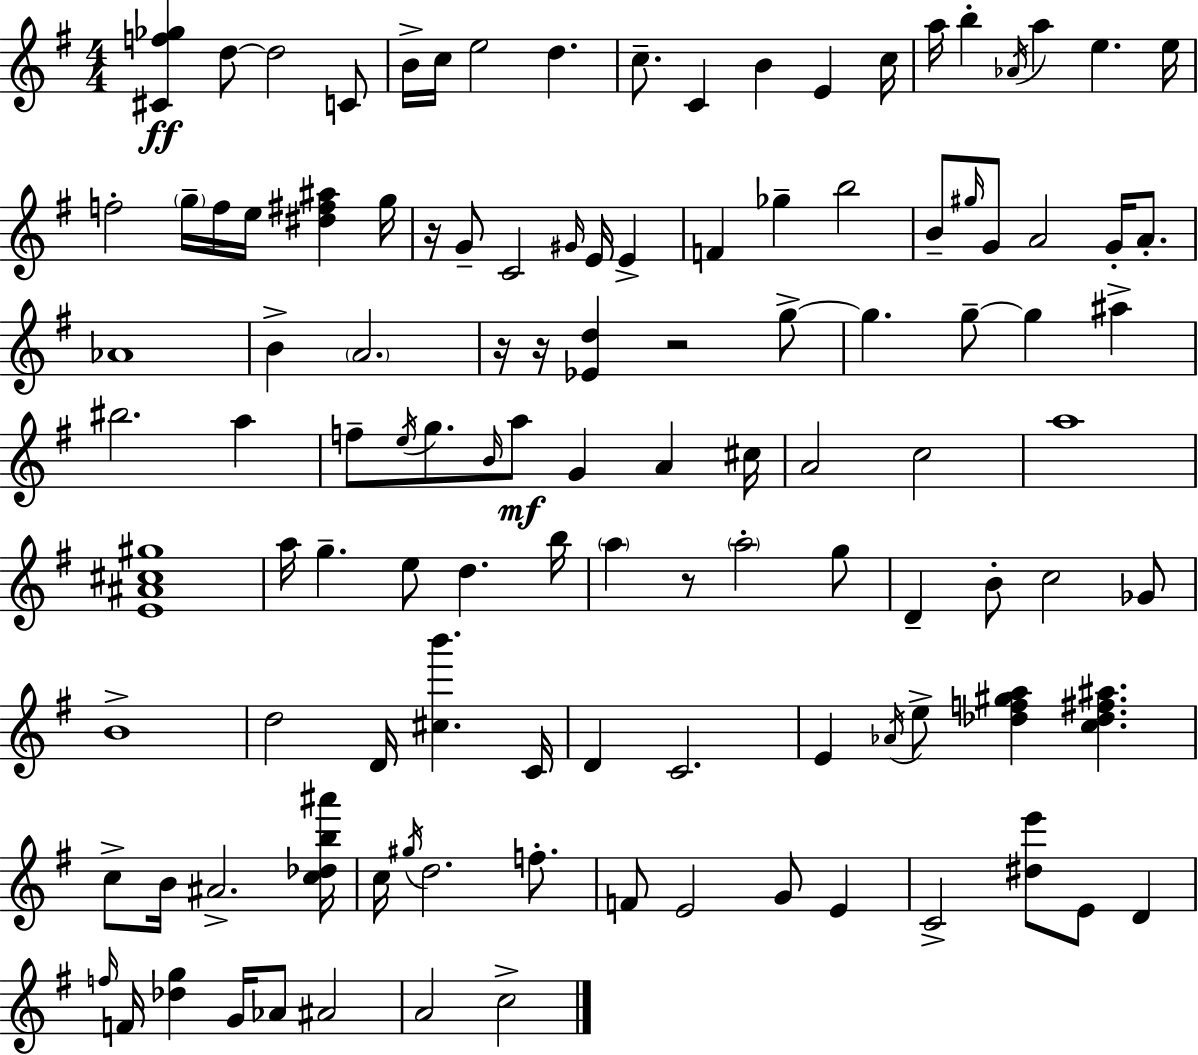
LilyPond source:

{
  \clef treble
  \numericTimeSignature
  \time 4/4
  \key g \major
  <cis' f'' ges''>4\ff d''8~ d''2 c'8 | b'16-> c''16 e''2 d''4. | c''8.-- c'4 b'4 e'4 c''16 | a''16 b''4-. \acciaccatura { aes'16 } a''4 e''4. e''16 | \break f''2-. \parenthesize g''16-- f''16 e''16 <dis'' fis'' ais''>4 g''16 | r16 g'8-- c'2 \grace { gis'16 } e'16 e'4-> | f'4 ges''4-- b''2 | b'8-- \grace { gis''16 } g'8 a'2 g'16-. a'8.-. | \break aes'1 | b'4-> \parenthesize a'2. | r16 r16 <ees' d''>4 r2 g''8->~ | g''4. g''8--~ g''4 ais''4-> | \break bis''2. a''4 | f''8-- \acciaccatura { e''16 } g''8. \grace { b'16 }\mf a''8 g'4 a'4 cis''16 | a'2 c''2 | a''1 | \break <e' ais' cis'' gis''>1 | a''16 g''4.-- e''8 d''4. b''16 | \parenthesize a''4 r8 \parenthesize a''2-. g''8 | d'4-- b'8-. c''2 ges'8 | \break b'1-> | d''2 d'16 <cis'' b'''>4. c'16 | d'4 c'2. | e'4 \acciaccatura { aes'16 } e''8-> <des'' f'' gis'' a''>4 <c'' des'' fis'' ais''>4. | \break c''8-> b'16 ais'2.-> <c'' des'' b'' ais'''>16 | c''16 \acciaccatura { gis''16 } d''2. f''8.-. | f'8 e'2 g'8 e'4 | c'2-> <dis'' e'''>8 e'8 d'4 | \break \grace { f''16 } f'16 <des'' g''>4 g'16 aes'8 ais'2 | a'2 c''2-> | \bar "|."
}